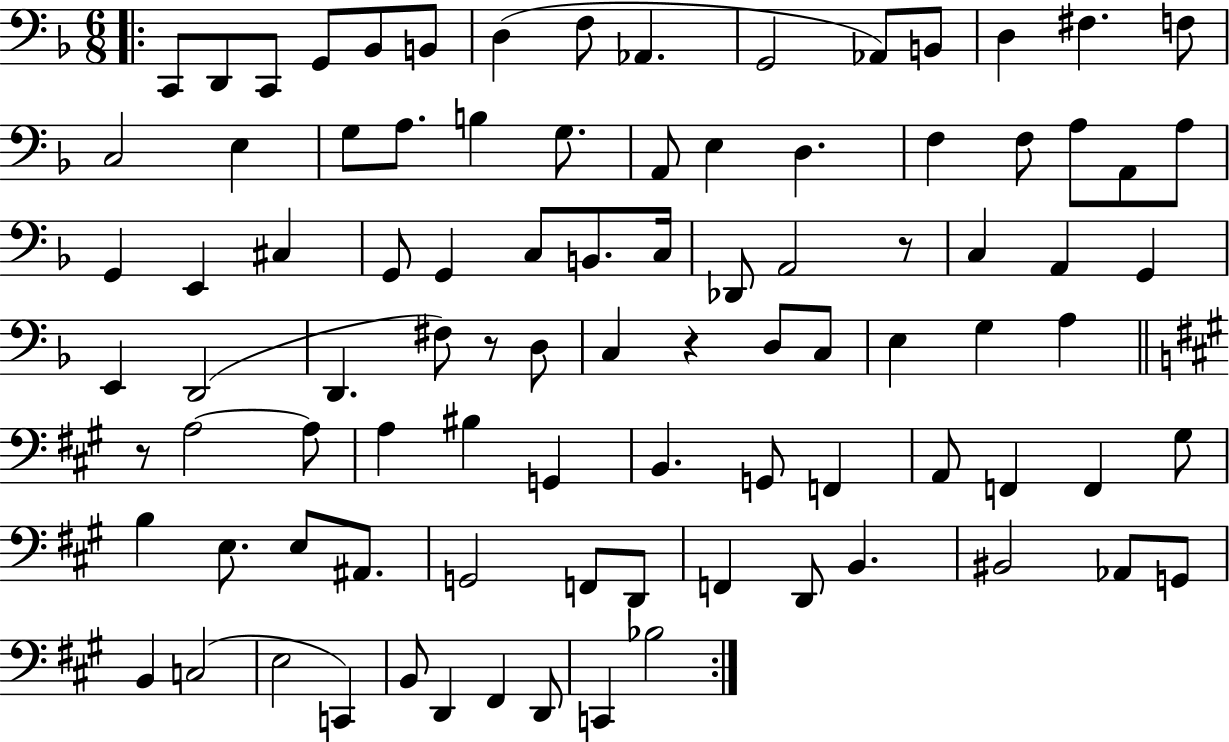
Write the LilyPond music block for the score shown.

{
  \clef bass
  \numericTimeSignature
  \time 6/8
  \key f \major
  \repeat volta 2 { \bar ".|:" c,8 d,8 c,8 g,8 bes,8 b,8 | d4( f8 aes,4. | g,2 aes,8) b,8 | d4 fis4. f8 | \break c2 e4 | g8 a8. b4 g8. | a,8 e4 d4. | f4 f8 a8 a,8 a8 | \break g,4 e,4 cis4 | g,8 g,4 c8 b,8. c16 | des,8 a,2 r8 | c4 a,4 g,4 | \break e,4 d,2( | d,4. fis8) r8 d8 | c4 r4 d8 c8 | e4 g4 a4 | \break \bar "||" \break \key a \major r8 a2~ a8 | a4 bis4 g,4 | b,4. g,8 f,4 | a,8 f,4 f,4 gis8 | \break b4 e8. e8 ais,8. | g,2 f,8 d,8 | f,4 d,8 b,4. | bis,2 aes,8 g,8 | \break b,4 c2( | e2 c,4) | b,8 d,4 fis,4 d,8 | c,4 bes2 | \break }
}